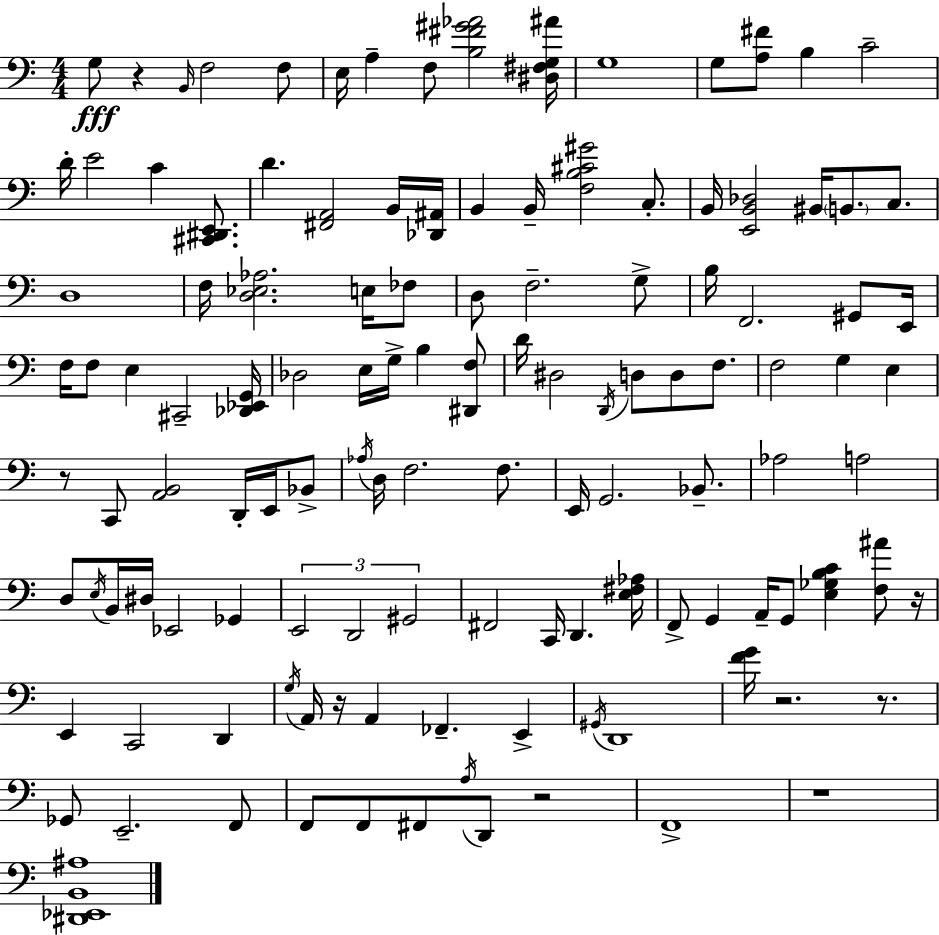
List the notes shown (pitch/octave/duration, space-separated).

G3/e R/q {B2/s} F3/h F3/e E3/s A3/q F3/e [B3,F#4,G#4,Ab4]/h [D#3,F#3,G3,A#4]/s G3/w G3/e [A3,F#4]/e B3/q C4/h D4/s E4/h C4/q [C#2,D#2,E2]/e. D4/q. [F#2,A2]/h B2/s [Db2,A#2]/s B2/q B2/s [F3,B3,C#4,G#4]/h C3/e. B2/s [E2,B2,Db3]/h B#2/s B2/e. C3/e. D3/w F3/s [D3,Eb3,Ab3]/h. E3/s Fb3/e D3/e F3/h. G3/e B3/s F2/h. G#2/e E2/s F3/s F3/e E3/q C#2/h [Db2,Eb2,G2]/s Db3/h E3/s G3/s B3/q [D#2,F3]/e D4/s D#3/h {D2/s} D3/e D3/e F3/e. F3/h G3/q E3/q R/e C2/e [A2,B2]/h D2/s E2/s Bb2/e {Ab3/s} D3/s F3/h. F3/e. E2/s G2/h. Bb2/e. Ab3/h A3/h D3/e {E3/s} B2/s D#3/s Eb2/h Gb2/q 3(E2/h D2/h G#2/h) F#2/h C2/s D2/q. [E3,F#3,Ab3]/s F2/e G2/q A2/s G2/e [E3,Gb3,B3,C4]/q [F3,A#4]/e R/s E2/q C2/h D2/q {G3/s} A2/s R/s A2/q Fb2/q. E2/q {G#2/s} D2/w [F4,G4]/s R/h. R/e. Gb2/e E2/h. F2/e F2/e F2/e F#2/e {A3/s} D2/e R/h F2/w R/w [D#2,Eb2,B2,A#3]/w